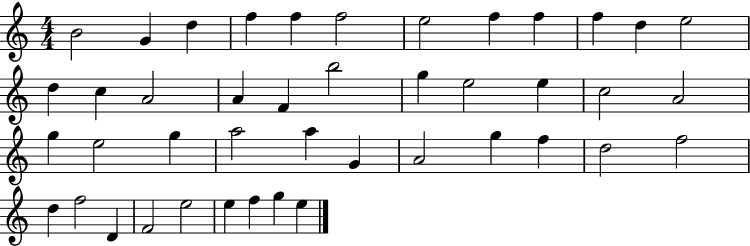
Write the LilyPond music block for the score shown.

{
  \clef treble
  \numericTimeSignature
  \time 4/4
  \key c \major
  b'2 g'4 d''4 | f''4 f''4 f''2 | e''2 f''4 f''4 | f''4 d''4 e''2 | \break d''4 c''4 a'2 | a'4 f'4 b''2 | g''4 e''2 e''4 | c''2 a'2 | \break g''4 e''2 g''4 | a''2 a''4 g'4 | a'2 g''4 f''4 | d''2 f''2 | \break d''4 f''2 d'4 | f'2 e''2 | e''4 f''4 g''4 e''4 | \bar "|."
}